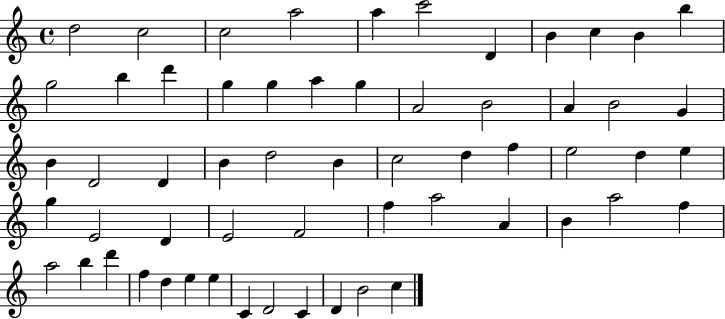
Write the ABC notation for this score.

X:1
T:
M:C
L:1/8
K:C
d4 c4 | c4 a4 | a2 c'4 D2 | B2 c2 B2 b2 |
g4 b2 d'2 | g2 g2 a2 g2 | A4 B4 | A2 B4 G2 |
B2 D4 D2 | B2 d4 B2 | c4 d2 f2 | e4 d2 e2 |
g2 E4 D2 | E4 F4 | f2 a4 A2 | B2 a4 f2 |
a4 b2 d'2 | f2 d2 e2 e2 | C2 D4 C2 | D2 B4 c2 |]